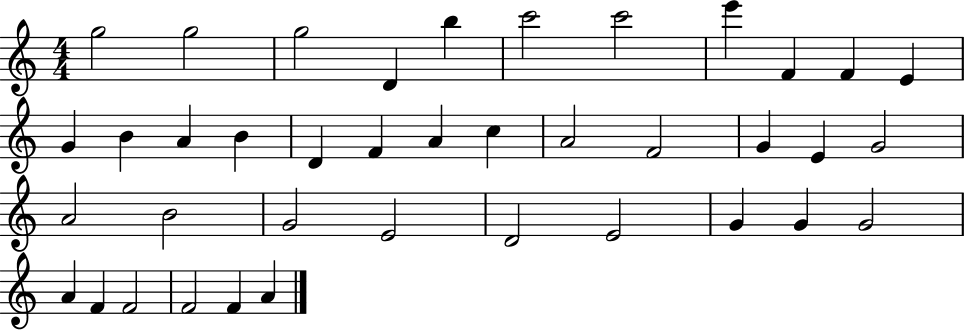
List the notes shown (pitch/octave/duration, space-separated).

G5/h G5/h G5/h D4/q B5/q C6/h C6/h E6/q F4/q F4/q E4/q G4/q B4/q A4/q B4/q D4/q F4/q A4/q C5/q A4/h F4/h G4/q E4/q G4/h A4/h B4/h G4/h E4/h D4/h E4/h G4/q G4/q G4/h A4/q F4/q F4/h F4/h F4/q A4/q